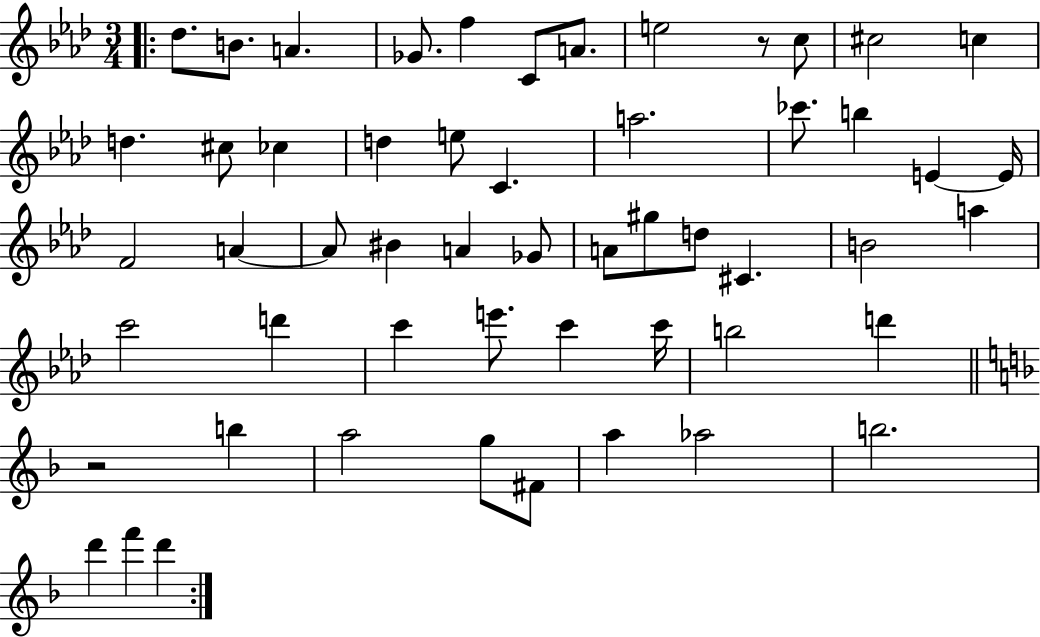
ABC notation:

X:1
T:
M:3/4
L:1/8
K:Ab
|: d3/2 =B3/2 =A3 | _G3/2 f2 C =A3/2 | =e4 z c | ^c4 =c2 |
=d3 ^c _c2 | =d2 =e C3 | =a6 | _c'3/2 =b2 =E2- =E/2 |
F4 =A2- | =A ^B2 =A2 _G | =A ^g =d ^C3 | =B4 =a2 |
c'4 =d'2 | c'2 =e'3/2 c'2 c'/2 | =b4 =d'2 ||
K:F
z4 =b2 | a4 g ^F | a2 _a4 | =b6 |
d'2 f'2 d'2 :|